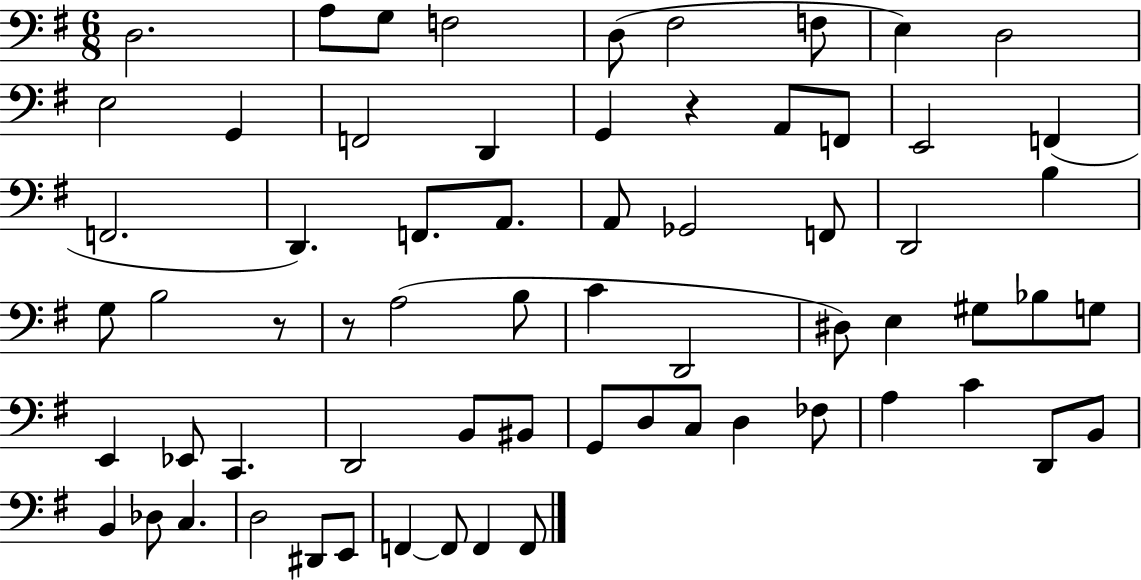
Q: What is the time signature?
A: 6/8